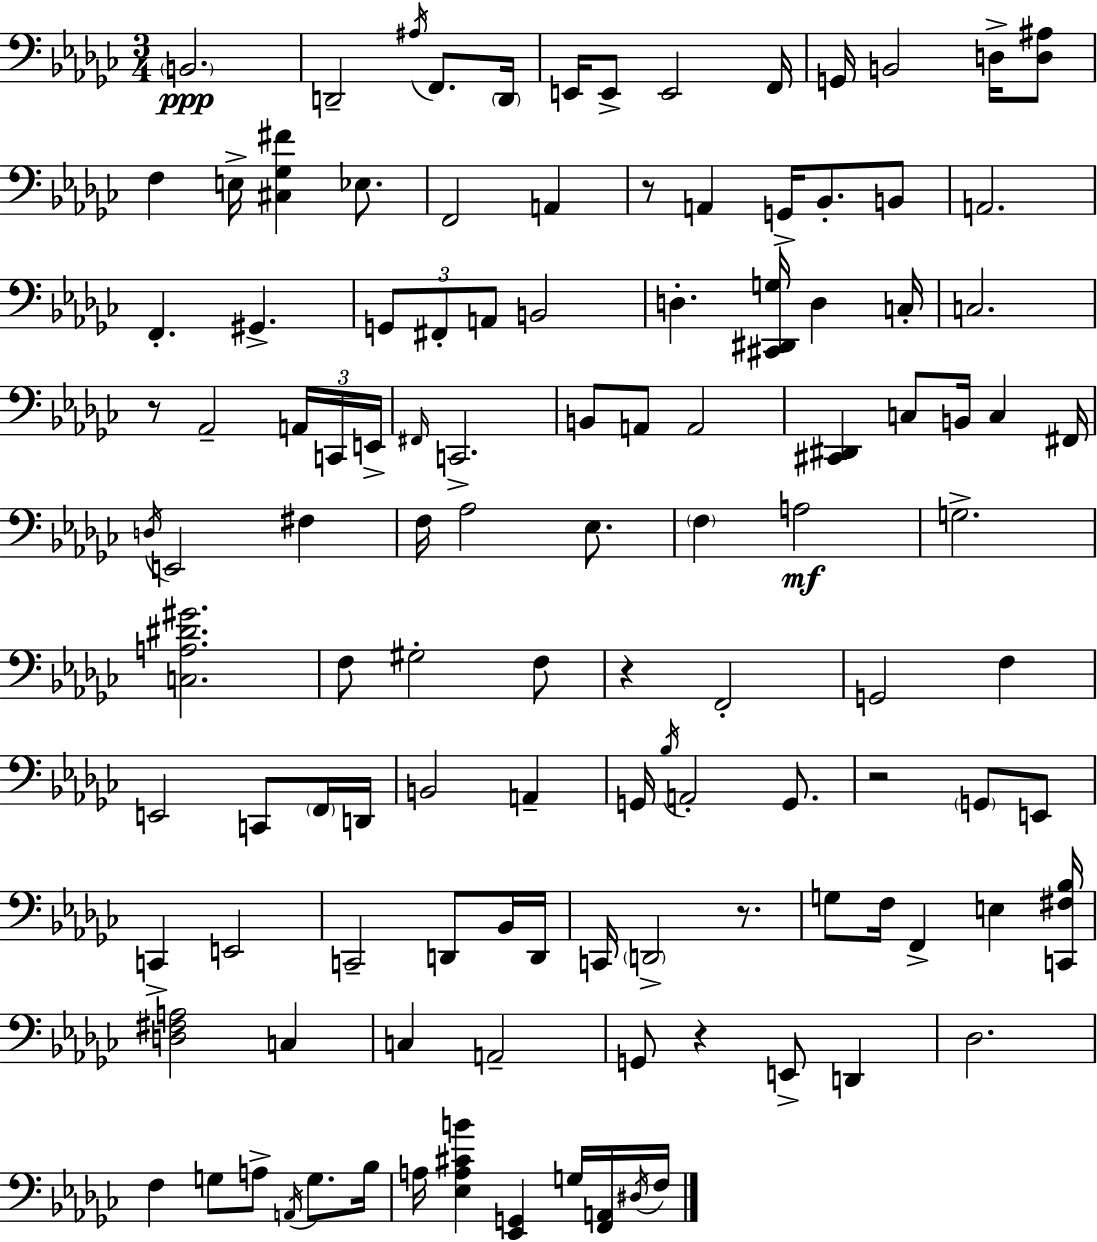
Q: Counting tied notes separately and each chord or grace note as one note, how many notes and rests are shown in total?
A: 117